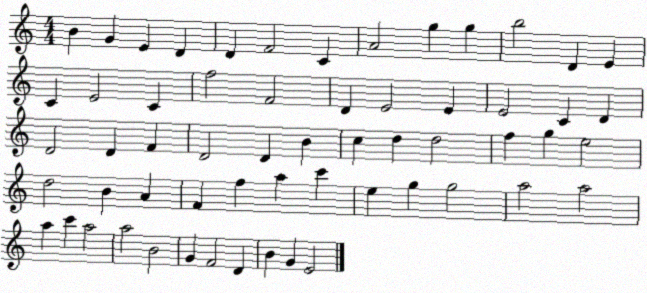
X:1
T:
M:4/4
L:1/8
K:C
B2 G2 E2 D2 | D2 F4 C2 | A4 g2 g2 | b4 D2 E2 |
C2 E4 C2 | f4 F4 | D2 E4 E2 | E4 C2 D2 |
D4 D2 F2 | D4 D2 B2 | c2 d2 d4 | f2 g2 e4 |
d4 B2 A2 | F2 f2 a2 c'2 | e2 g2 g4 | a4 a4 |
a2 c'2 a4 | a4 B4 | G2 F4 D2 | B2 G2 E4 |]